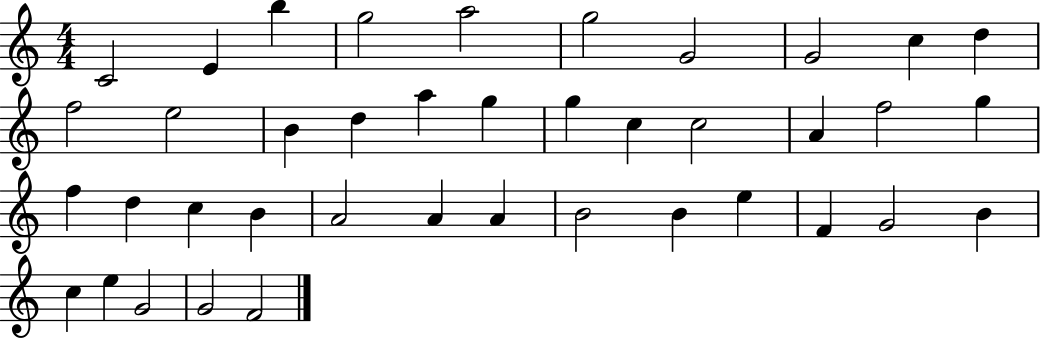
C4/h E4/q B5/q G5/h A5/h G5/h G4/h G4/h C5/q D5/q F5/h E5/h B4/q D5/q A5/q G5/q G5/q C5/q C5/h A4/q F5/h G5/q F5/q D5/q C5/q B4/q A4/h A4/q A4/q B4/h B4/q E5/q F4/q G4/h B4/q C5/q E5/q G4/h G4/h F4/h